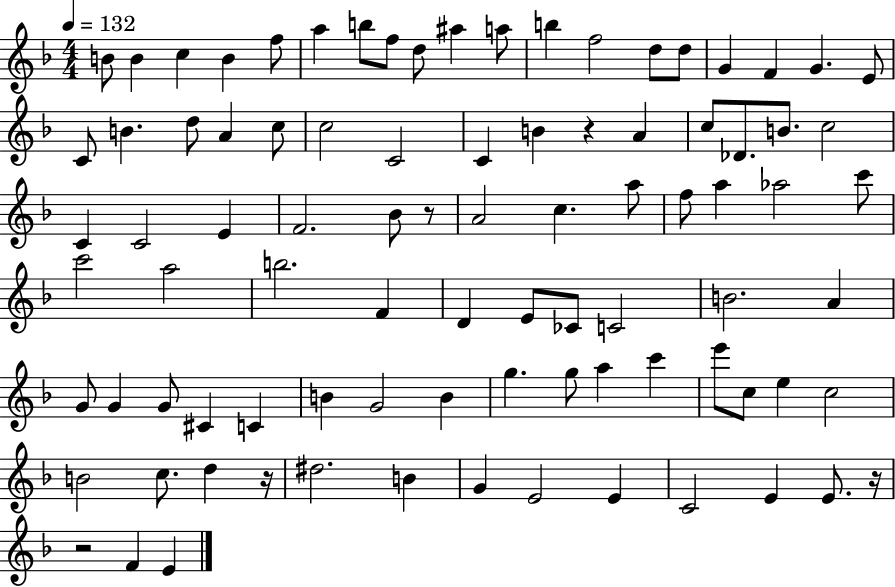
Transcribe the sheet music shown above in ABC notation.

X:1
T:
M:4/4
L:1/8
Q:1/4=132
K:F
=B =B2 c2 =B2 f | a2 =b f d ^a2 =a | =b2 f4 d d | G2 F2 G3 E |
C =B3 d A2 c | c4 C4 | C2 =B2 z2 A2 | c _D3/2 =B3/2 c4 |
C2 C4 E2 | F6 B z | A4 c3 a | f a2 _a4 c' |
c'4 a4 | =b6 F2 | D2 E _C =C4 | =B6 A2 |
G G2 G ^C2 =C2 | =B2 G4 =B2 | g3 g a2 c'2 | e' c e2 c4 |
=B4 c3/2 d2 z/2 | ^d6 =B2 | G2 E4 E2 | C4 E2 E3/2 z/2 |
z4 F2 E2 |]